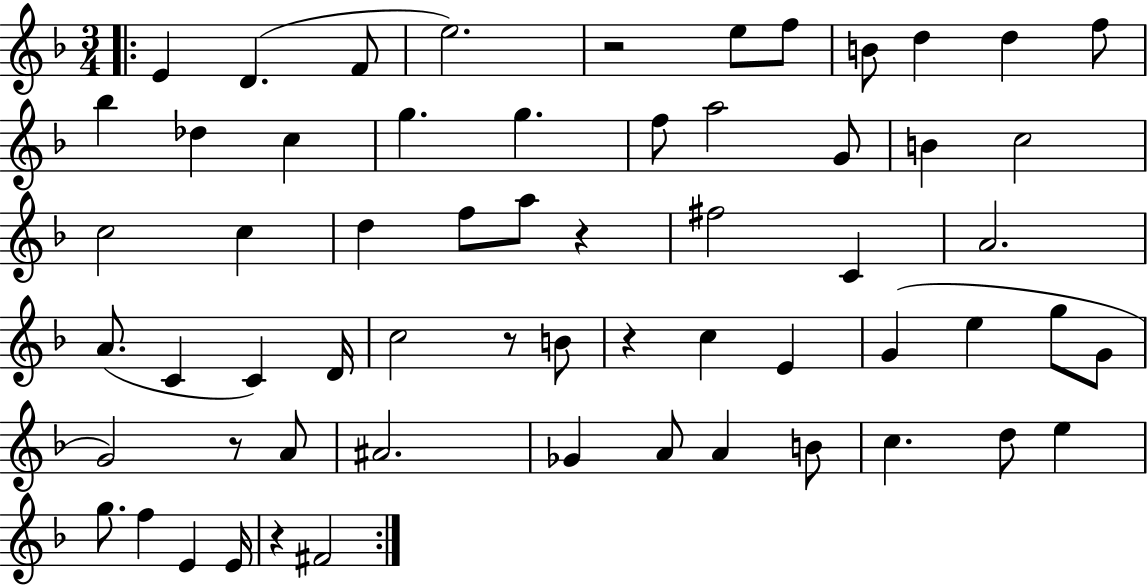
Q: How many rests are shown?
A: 6